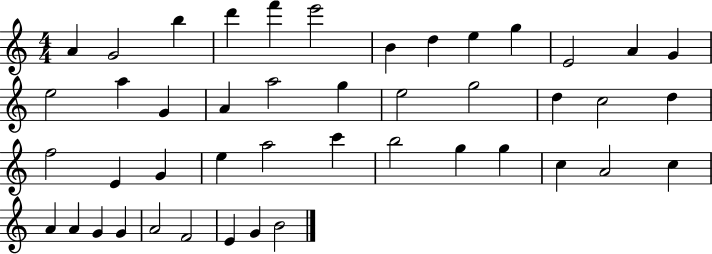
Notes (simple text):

A4/q G4/h B5/q D6/q F6/q E6/h B4/q D5/q E5/q G5/q E4/h A4/q G4/q E5/h A5/q G4/q A4/q A5/h G5/q E5/h G5/h D5/q C5/h D5/q F5/h E4/q G4/q E5/q A5/h C6/q B5/h G5/q G5/q C5/q A4/h C5/q A4/q A4/q G4/q G4/q A4/h F4/h E4/q G4/q B4/h